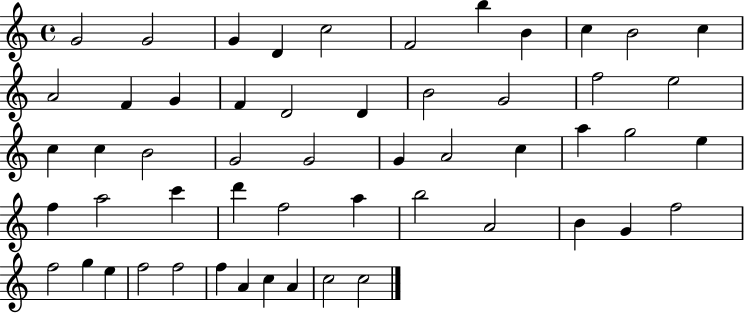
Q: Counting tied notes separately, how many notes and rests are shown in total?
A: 54